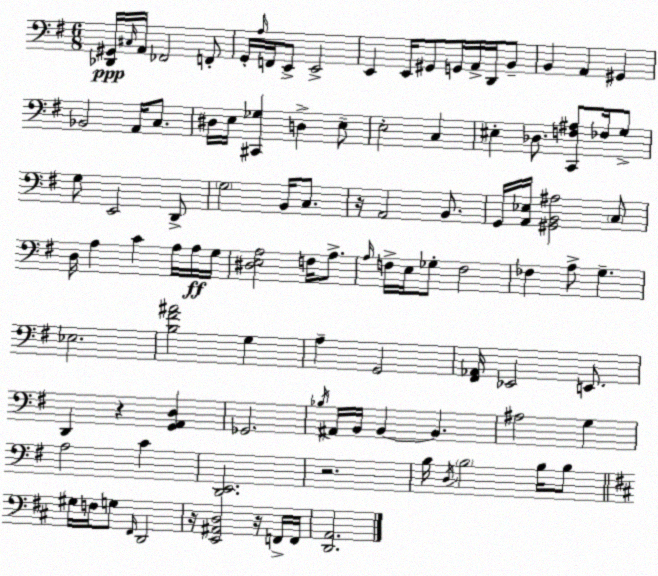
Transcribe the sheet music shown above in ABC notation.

X:1
T:
M:6/8
L:1/8
K:G clef=bass
!ppp![_D,,^G,,]/2 {^C,/2} A,,/2 _F,,4 .=F,, | .G,,/2 {A,/2} =F,,/2 !accent!E,, !accent!E,,4 | E,,2 E,,/2 ^G,, =G,,/2 !accent!A,,/2 D,,/2 !tenuto!B,, | B,,2 A,,2 ^G,,2 |
_B,,4 A,,/2 C,3/2 | ^D,/2 E,/2 [^C,,_G,]2 !accent!=D,2 !tenuto!E, | .E,4 C,2 | .^E,2 _D,3/2 [C,,=F,^A,] _F,/2 !accent!G, |
G, E,,4 !accent!D,, | G,4 B,,/2 C,3/2 | z/2 A,,4 B,,3/2 | G,,/2 [A,,_E,]/2 [^G,,B,,^A,]4 C, |
D,/2 A,2 C2 A,/2 !ff!A,/2 G,/2 | [^D,E,A,]4 =F,/2 !accent!A,3/2 | {A,/2} !accent!=F,/2 E,/2 ._G, =F,4 | _F,2 !accent!A, !tenuto!G,3 |
_E,6 | [B,F^A]4 G,2 | !tenuto!A,2 G,,4 | [F,,_A,,]/2 _E,,4 =E,,3/2 |
D,,2 z2 [G,,A,,D,]2 | _G,,6 | {/_B,/2} ^A,,/2 =B,,/2 =B,,2- =B,,3 | ^A,4 G,2 |
A,4 C2 | [D,,E,,]6 | z6 | B,/2 {/D,/2} B,4 B,/2 B, ||
K:D clef=bass
^G,/2 =F,/2 =G, {^F,,/2} D,,4 | z/2 [E,,^A,,D,]4 z/2 !accent!=F,,/2 =F,,/2 | [D,,A,,]6 |]